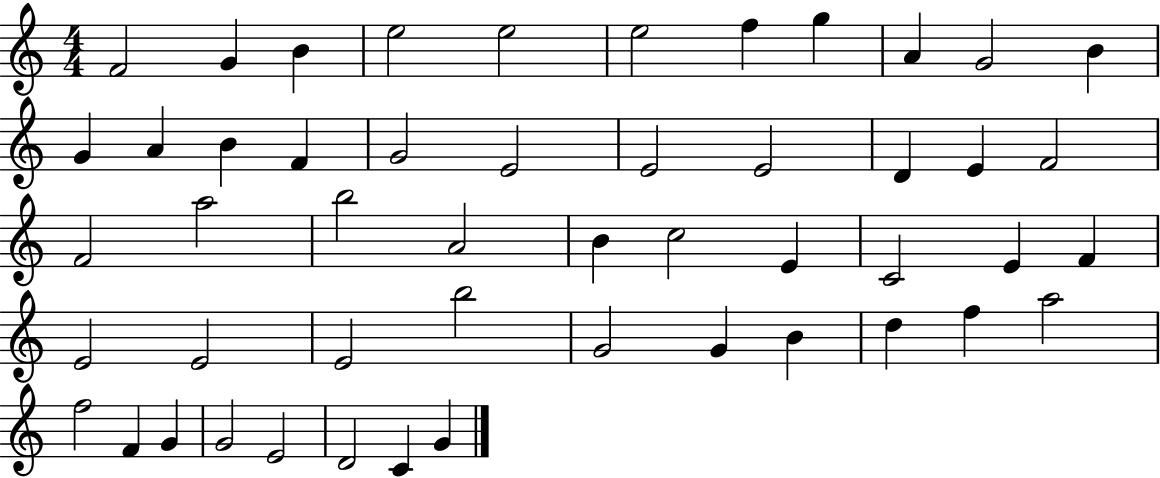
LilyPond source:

{
  \clef treble
  \numericTimeSignature
  \time 4/4
  \key c \major
  f'2 g'4 b'4 | e''2 e''2 | e''2 f''4 g''4 | a'4 g'2 b'4 | \break g'4 a'4 b'4 f'4 | g'2 e'2 | e'2 e'2 | d'4 e'4 f'2 | \break f'2 a''2 | b''2 a'2 | b'4 c''2 e'4 | c'2 e'4 f'4 | \break e'2 e'2 | e'2 b''2 | g'2 g'4 b'4 | d''4 f''4 a''2 | \break f''2 f'4 g'4 | g'2 e'2 | d'2 c'4 g'4 | \bar "|."
}